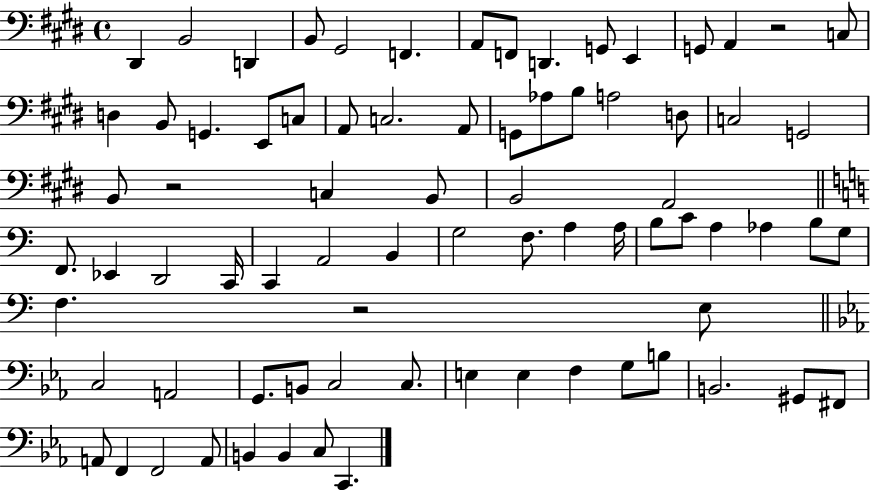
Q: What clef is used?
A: bass